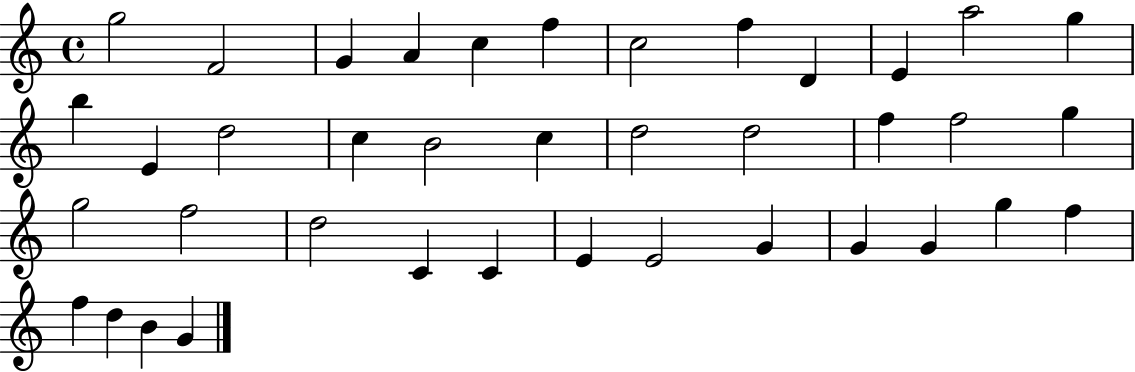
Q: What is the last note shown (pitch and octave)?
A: G4